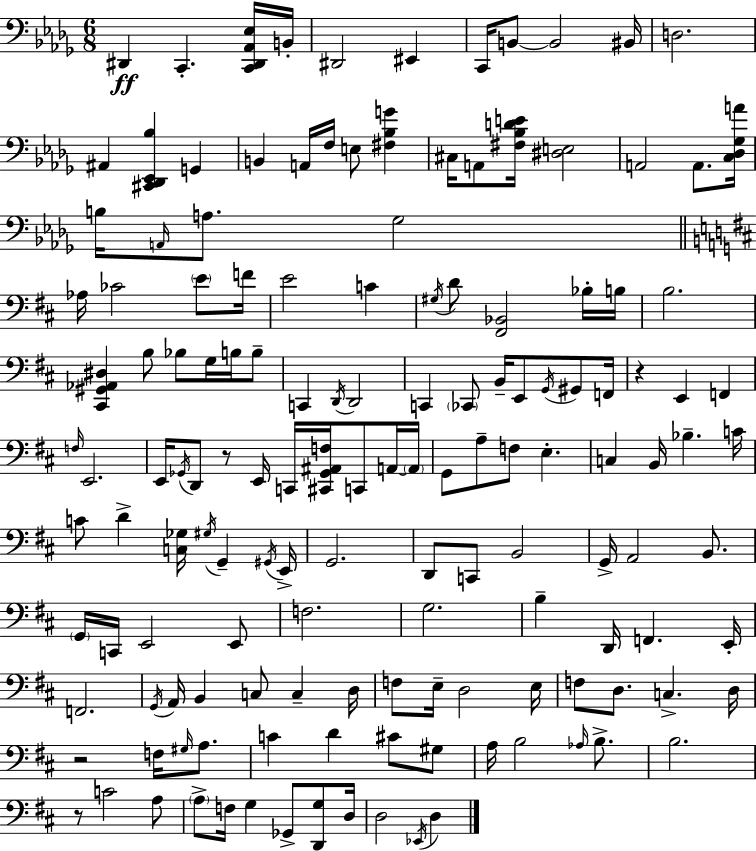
{
  \clef bass
  \numericTimeSignature
  \time 6/8
  \key bes \minor
  dis,4\ff c,4.-. <c, dis, aes, ees>16 b,16-. | dis,2 eis,4 | c,16 b,8~ b,2 bis,16 | d2. | \break ais,4 <cis, des, ees, bes>4 g,4 | b,4 a,16 f16 e8 <fis bes g'>4 | cis16 a,8 <fis bes d' e'>16 <dis e>2 | a,2 a,8. <c des ges a'>16 | \break b16 \grace { a,16 } a8. ges2 | \bar "||" \break \key d \major aes16 ces'2 \parenthesize e'8 f'16 | e'2 c'4 | \acciaccatura { gis16 } d'8 <fis, bes,>2 bes16-. b16 | b2. | \break <cis, gis, aes, dis>4 b8 bes8 g16 b16 b8-- | c,4 \acciaccatura { d,16 } d,2 | c,4 \parenthesize ces,8 b,16-- e,8 \acciaccatura { g,16 } gis,8 f,16 | r4 e,4 f,4 | \break \grace { f16 } e,2. | e,16 \acciaccatura { ges,16 } d,8 r8 e,16 c,16 <cis, ges, ais, f>16 c,8 a,16~ \parenthesize a,16 | g,8 a8-- f8 e4.-. | c4 b,16 bes4.-- c'16 | \break c'8 d'4-> <c ges>16 \acciaccatura { gis16 } g,4-- \acciaccatura { gis,16 } e,16-> | g,2. | d,8 c,8 b,2 | g,16-> a,2 b,8. | \break \parenthesize g,16 c,16 e,2 e,8 | f2. | g2. | b4-- d,16 f,4. e,16-. | \break f,2. | \acciaccatura { g,16 } a,16 b,4 c8 c4-- d16 | f8 e16-- d2 e16 | f8 d8. c4.-> d16 | \break r2 f16 \grace { gis16 } a8. | c'4 d'4 cis'8 gis8 | a16 b2 \grace { aes16 } b8.-> | b2. | \break r8 c'2 a8 | \parenthesize a8-> f16 g4 ges,8-> <d, g>8 d16 | d2 \acciaccatura { ees,16 } d4 | \bar "|."
}